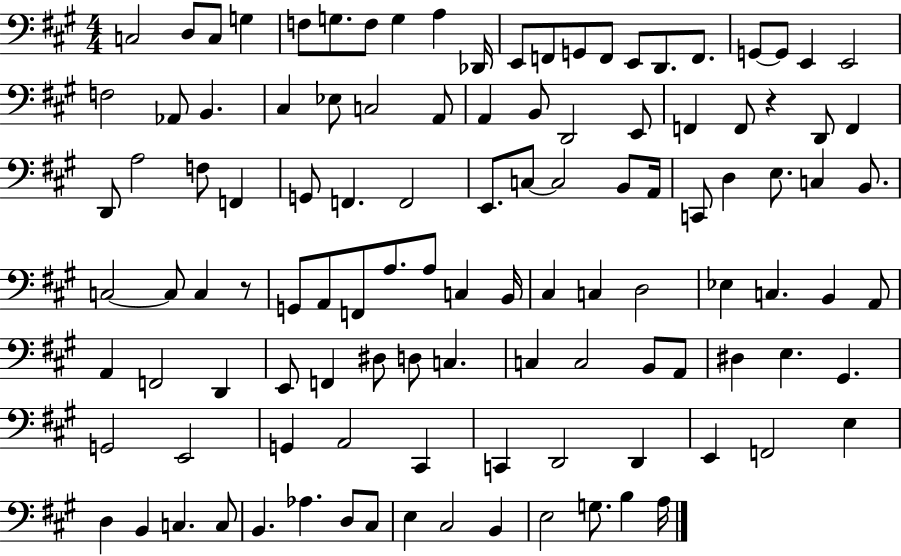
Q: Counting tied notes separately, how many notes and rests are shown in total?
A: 113